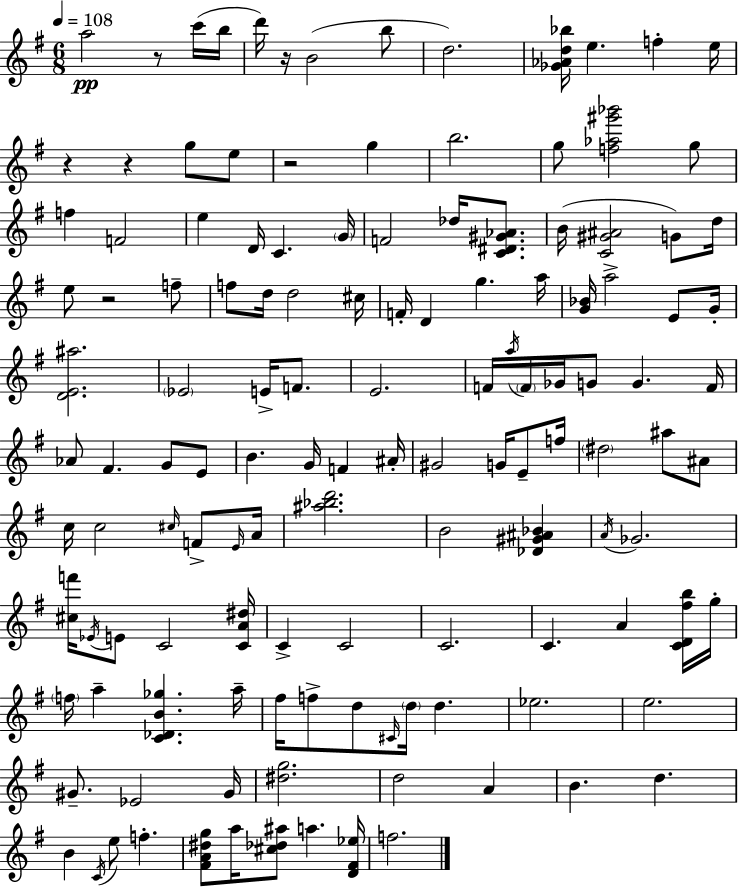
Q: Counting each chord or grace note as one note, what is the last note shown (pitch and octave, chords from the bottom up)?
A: F5